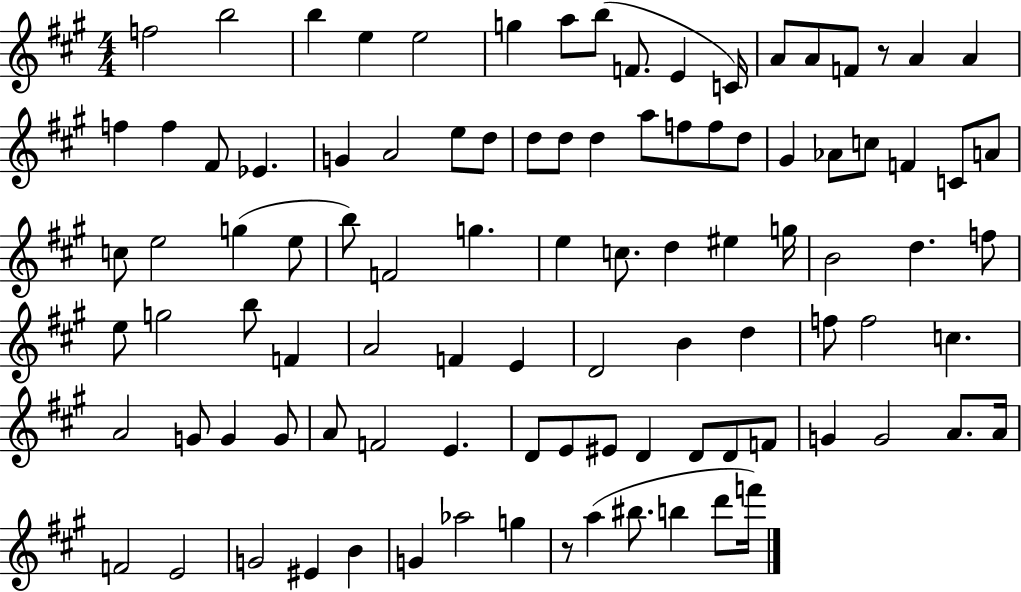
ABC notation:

X:1
T:
M:4/4
L:1/8
K:A
=f4 b4 | b2 e2 e4 | =g2 a (b =F3/2 E2 =C/2) | A A =F z A2 A2 |
=f2 =f2 ^F _E3 | =G2 A4 e d | d d d2 a =f =f d | G2 _A =c =F2 =C =A |
=c e4 (=g2 e | b) =F4 =g3 | e2 =c3/2 d2 ^e2 =g/2 | B4 d3 =f |
e =g4 b =F2 | A4 =F2 E2 | D4 B2 d2 | =f =f4 =c3 |
A4 =G =G2 =G | A =F4 E3 | D E ^E D2 D D =F | =G2 =G4 A3/2 A/2 |
=F4 E4 | =G4 ^E2 B2 | =G2 _a4 =g2 | z (a2 ^b3/2 =b2 d' =f'/2) |]